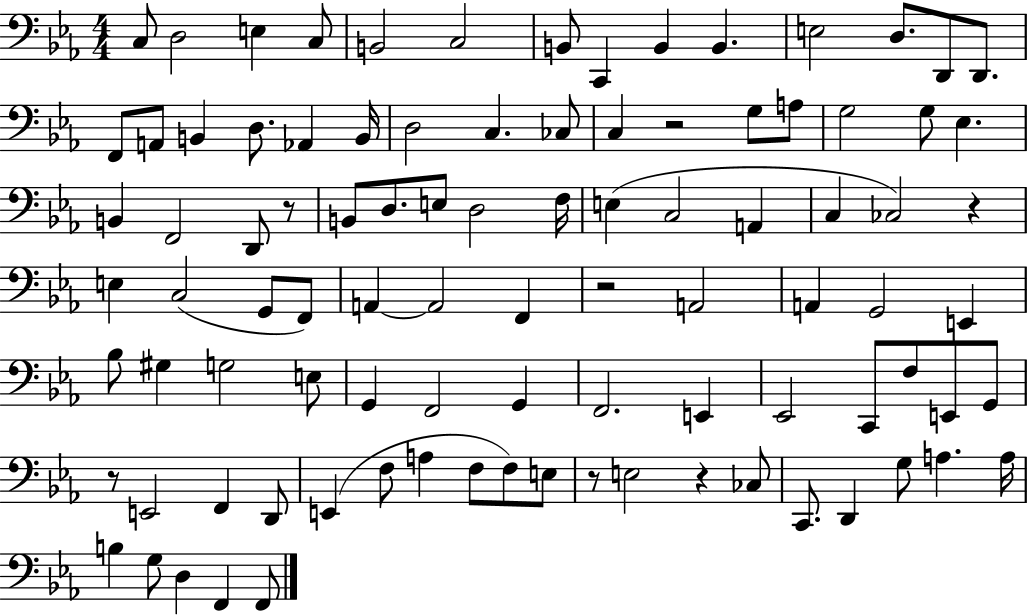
{
  \clef bass
  \numericTimeSignature
  \time 4/4
  \key ees \major
  c8 d2 e4 c8 | b,2 c2 | b,8 c,4 b,4 b,4. | e2 d8. d,8 d,8. | \break f,8 a,8 b,4 d8. aes,4 b,16 | d2 c4. ces8 | c4 r2 g8 a8 | g2 g8 ees4. | \break b,4 f,2 d,8 r8 | b,8 d8. e8 d2 f16 | e4( c2 a,4 | c4 ces2) r4 | \break e4 c2( g,8 f,8) | a,4~ a,2 f,4 | r2 a,2 | a,4 g,2 e,4 | \break bes8 gis4 g2 e8 | g,4 f,2 g,4 | f,2. e,4 | ees,2 c,8 f8 e,8 g,8 | \break r8 e,2 f,4 d,8 | e,4( f8 a4 f8 f8) e8 | r8 e2 r4 ces8 | c,8. d,4 g8 a4. a16 | \break b4 g8 d4 f,4 f,8 | \bar "|."
}